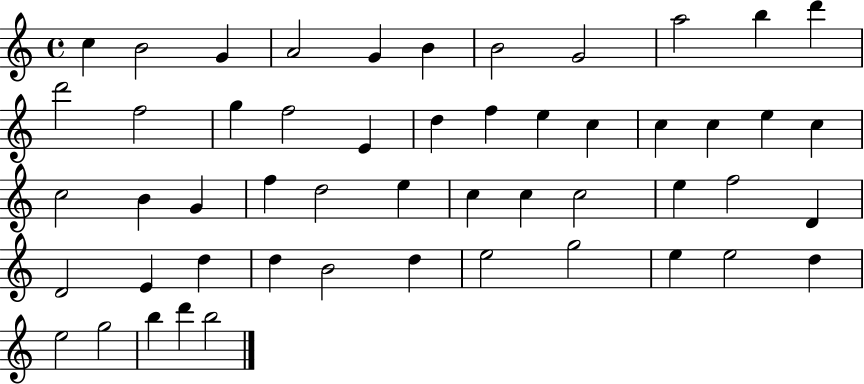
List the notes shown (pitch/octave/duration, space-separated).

C5/q B4/h G4/q A4/h G4/q B4/q B4/h G4/h A5/h B5/q D6/q D6/h F5/h G5/q F5/h E4/q D5/q F5/q E5/q C5/q C5/q C5/q E5/q C5/q C5/h B4/q G4/q F5/q D5/h E5/q C5/q C5/q C5/h E5/q F5/h D4/q D4/h E4/q D5/q D5/q B4/h D5/q E5/h G5/h E5/q E5/h D5/q E5/h G5/h B5/q D6/q B5/h